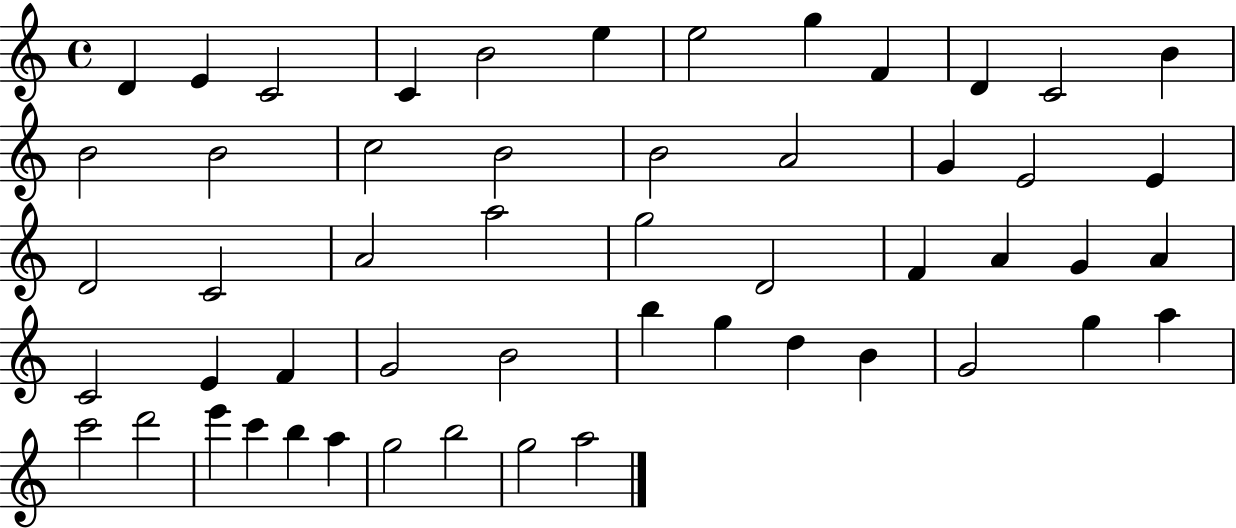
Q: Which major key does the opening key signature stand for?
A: C major